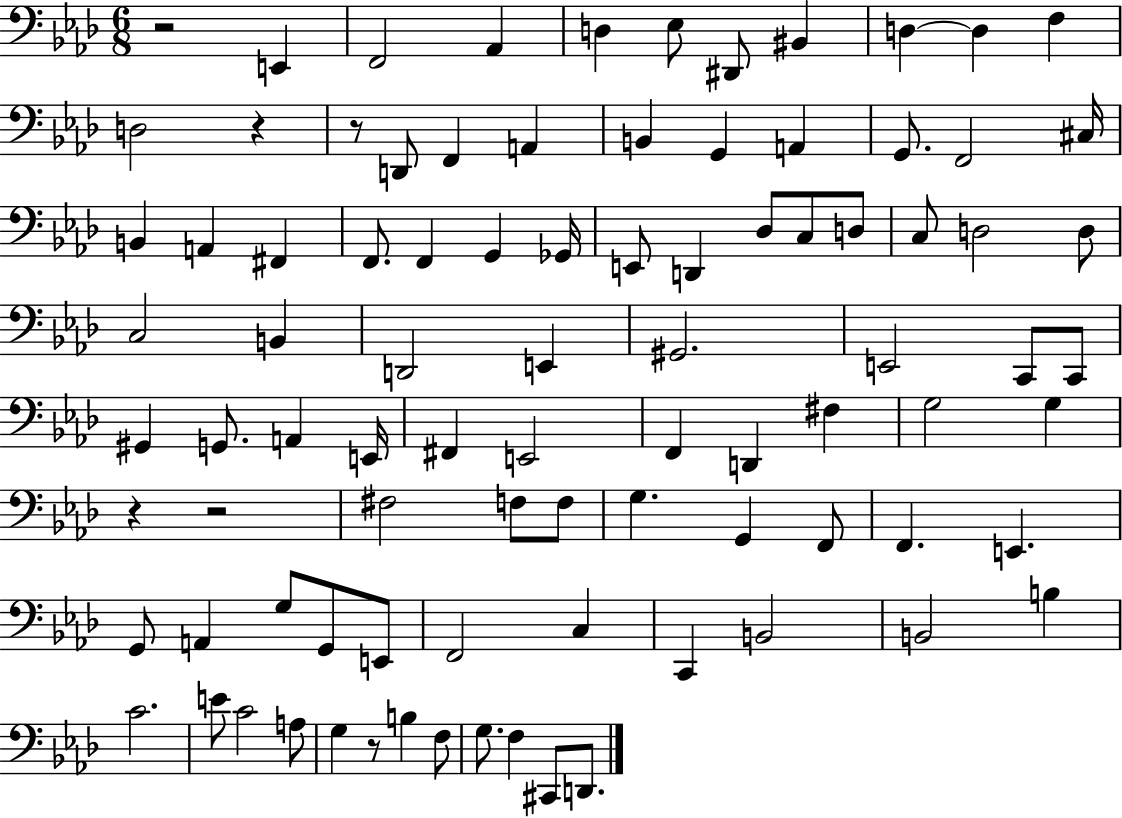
R/h E2/q F2/h Ab2/q D3/q Eb3/e D#2/e B#2/q D3/q D3/q F3/q D3/h R/q R/e D2/e F2/q A2/q B2/q G2/q A2/q G2/e. F2/h C#3/s B2/q A2/q F#2/q F2/e. F2/q G2/q Gb2/s E2/e D2/q Db3/e C3/e D3/e C3/e D3/h D3/e C3/h B2/q D2/h E2/q G#2/h. E2/h C2/e C2/e G#2/q G2/e. A2/q E2/s F#2/q E2/h F2/q D2/q F#3/q G3/h G3/q R/q R/h F#3/h F3/e F3/e G3/q. G2/q F2/e F2/q. E2/q. G2/e A2/q G3/e G2/e E2/e F2/h C3/q C2/q B2/h B2/h B3/q C4/h. E4/e C4/h A3/e G3/q R/e B3/q F3/e G3/e. F3/q C#2/e D2/e.